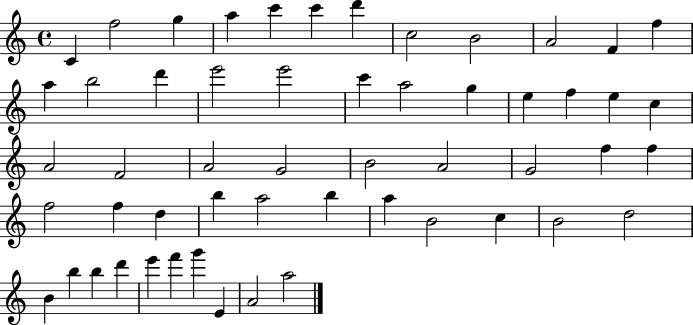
X:1
T:
M:C
L:1/8
K:C
C2 f4 g2 | a2 c'2 c'2 d'2 | c4 B4 | A4 F2 f2 |
a2 b4 d'2 | e'4 e'4 | c'2 a4 g2 | e2 f2 e2 c2 |
A4 F4 | A4 G4 | B4 A4 | G4 f2 f2 |
f4 f2 d2 | b2 a4 b2 | a2 B4 c2 | B4 d4 |
B2 b2 b2 d'2 | e'2 f'2 g'2 E2 | A4 a4 |]